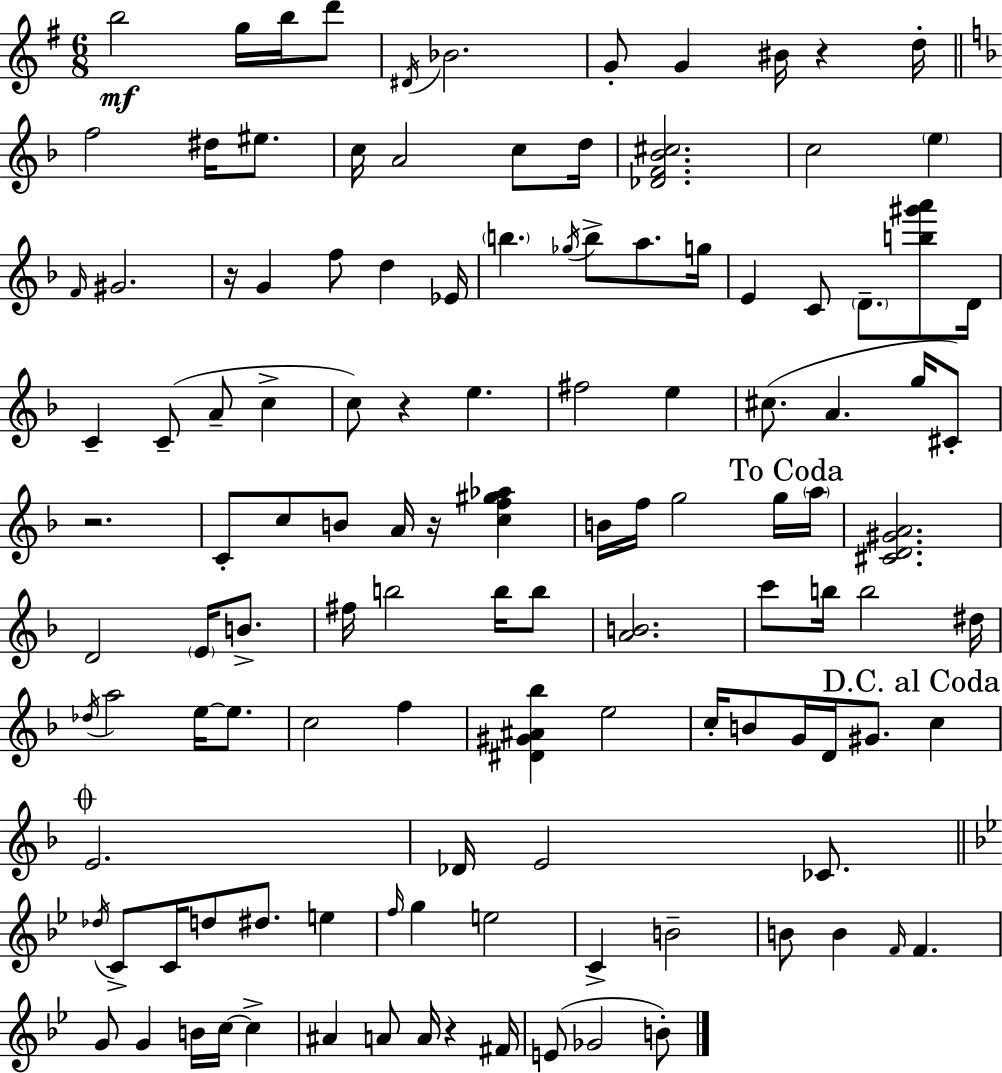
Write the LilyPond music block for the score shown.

{
  \clef treble
  \numericTimeSignature
  \time 6/8
  \key e \minor
  b''2\mf g''16 b''16 d'''8 | \acciaccatura { dis'16 } bes'2. | g'8-. g'4 bis'16 r4 d''16-. | \bar "||" \break \key d \minor f''2 dis''16 eis''8. | c''16 a'2 c''8 d''16 | <des' f' bes' cis''>2. | c''2 \parenthesize e''4 | \break \grace { f'16 } gis'2. | r16 g'4 f''8 d''4 ees'16 | \parenthesize b''4. \acciaccatura { ges''16 } b''8-> a''8. g''16 | e'4 c'8 \parenthesize d'8.-- <b'' gis''' a'''>8 d'16 | \break c'4-- c'8--( a'8-- c''4-> | c''8) r4 e''4. | fis''2 e''4 | cis''8.( a'4. g''16 cis'8-.) | \break r2. | c'8-. c''8 b'8 a'16 r16 <c'' f'' gis'' aes''>4 | b'16 f''16 g''2 g''16 \parenthesize a''16 | \once \override Score.RehearsalMark.break-visibility = #begin-of-line-invisible \once \override Score.RehearsalMark.self-alignment-X = #RIGHT \mark "To Coda" <cis' d' gis' a'>2. | \break d'2 \parenthesize e'16 b'8.-> | fis''16 b''2 b''16 b''8 | <a' b'>2. | c'''8 b''16 b''2 dis''16 | \break \acciaccatura { des''16 } a''2 e''16~ e''8. | c''2 f''4 | <dis' gis' ais' bes''>4 e''2 | c''16-. b'8 g'16 d'16 gis'8. c''4 | \break \once \override Score.RehearsalMark.break-visibility = #begin-of-line-invisible \once \override Score.RehearsalMark.self-alignment-X = #RIGHT \mark "D.C. al Coda" <>^\markup { \musicglyph "scripts.coda" } e'2. | des'16 e'2 ces'8. | \bar "||" \break \key bes \major \acciaccatura { des''16 } c'8-> c'16 d''8 dis''8. e''4 | \grace { f''16 } g''4 e''2 | c'4-> b'2-- | b'8 b'4 \grace { f'16 } f'4. | \break g'8 g'4 b'16 c''16~ c''4-> | ais'4 a'8 a'16 r4 fis'16 | e'8( ges'2 b'8-.) | \bar "|."
}